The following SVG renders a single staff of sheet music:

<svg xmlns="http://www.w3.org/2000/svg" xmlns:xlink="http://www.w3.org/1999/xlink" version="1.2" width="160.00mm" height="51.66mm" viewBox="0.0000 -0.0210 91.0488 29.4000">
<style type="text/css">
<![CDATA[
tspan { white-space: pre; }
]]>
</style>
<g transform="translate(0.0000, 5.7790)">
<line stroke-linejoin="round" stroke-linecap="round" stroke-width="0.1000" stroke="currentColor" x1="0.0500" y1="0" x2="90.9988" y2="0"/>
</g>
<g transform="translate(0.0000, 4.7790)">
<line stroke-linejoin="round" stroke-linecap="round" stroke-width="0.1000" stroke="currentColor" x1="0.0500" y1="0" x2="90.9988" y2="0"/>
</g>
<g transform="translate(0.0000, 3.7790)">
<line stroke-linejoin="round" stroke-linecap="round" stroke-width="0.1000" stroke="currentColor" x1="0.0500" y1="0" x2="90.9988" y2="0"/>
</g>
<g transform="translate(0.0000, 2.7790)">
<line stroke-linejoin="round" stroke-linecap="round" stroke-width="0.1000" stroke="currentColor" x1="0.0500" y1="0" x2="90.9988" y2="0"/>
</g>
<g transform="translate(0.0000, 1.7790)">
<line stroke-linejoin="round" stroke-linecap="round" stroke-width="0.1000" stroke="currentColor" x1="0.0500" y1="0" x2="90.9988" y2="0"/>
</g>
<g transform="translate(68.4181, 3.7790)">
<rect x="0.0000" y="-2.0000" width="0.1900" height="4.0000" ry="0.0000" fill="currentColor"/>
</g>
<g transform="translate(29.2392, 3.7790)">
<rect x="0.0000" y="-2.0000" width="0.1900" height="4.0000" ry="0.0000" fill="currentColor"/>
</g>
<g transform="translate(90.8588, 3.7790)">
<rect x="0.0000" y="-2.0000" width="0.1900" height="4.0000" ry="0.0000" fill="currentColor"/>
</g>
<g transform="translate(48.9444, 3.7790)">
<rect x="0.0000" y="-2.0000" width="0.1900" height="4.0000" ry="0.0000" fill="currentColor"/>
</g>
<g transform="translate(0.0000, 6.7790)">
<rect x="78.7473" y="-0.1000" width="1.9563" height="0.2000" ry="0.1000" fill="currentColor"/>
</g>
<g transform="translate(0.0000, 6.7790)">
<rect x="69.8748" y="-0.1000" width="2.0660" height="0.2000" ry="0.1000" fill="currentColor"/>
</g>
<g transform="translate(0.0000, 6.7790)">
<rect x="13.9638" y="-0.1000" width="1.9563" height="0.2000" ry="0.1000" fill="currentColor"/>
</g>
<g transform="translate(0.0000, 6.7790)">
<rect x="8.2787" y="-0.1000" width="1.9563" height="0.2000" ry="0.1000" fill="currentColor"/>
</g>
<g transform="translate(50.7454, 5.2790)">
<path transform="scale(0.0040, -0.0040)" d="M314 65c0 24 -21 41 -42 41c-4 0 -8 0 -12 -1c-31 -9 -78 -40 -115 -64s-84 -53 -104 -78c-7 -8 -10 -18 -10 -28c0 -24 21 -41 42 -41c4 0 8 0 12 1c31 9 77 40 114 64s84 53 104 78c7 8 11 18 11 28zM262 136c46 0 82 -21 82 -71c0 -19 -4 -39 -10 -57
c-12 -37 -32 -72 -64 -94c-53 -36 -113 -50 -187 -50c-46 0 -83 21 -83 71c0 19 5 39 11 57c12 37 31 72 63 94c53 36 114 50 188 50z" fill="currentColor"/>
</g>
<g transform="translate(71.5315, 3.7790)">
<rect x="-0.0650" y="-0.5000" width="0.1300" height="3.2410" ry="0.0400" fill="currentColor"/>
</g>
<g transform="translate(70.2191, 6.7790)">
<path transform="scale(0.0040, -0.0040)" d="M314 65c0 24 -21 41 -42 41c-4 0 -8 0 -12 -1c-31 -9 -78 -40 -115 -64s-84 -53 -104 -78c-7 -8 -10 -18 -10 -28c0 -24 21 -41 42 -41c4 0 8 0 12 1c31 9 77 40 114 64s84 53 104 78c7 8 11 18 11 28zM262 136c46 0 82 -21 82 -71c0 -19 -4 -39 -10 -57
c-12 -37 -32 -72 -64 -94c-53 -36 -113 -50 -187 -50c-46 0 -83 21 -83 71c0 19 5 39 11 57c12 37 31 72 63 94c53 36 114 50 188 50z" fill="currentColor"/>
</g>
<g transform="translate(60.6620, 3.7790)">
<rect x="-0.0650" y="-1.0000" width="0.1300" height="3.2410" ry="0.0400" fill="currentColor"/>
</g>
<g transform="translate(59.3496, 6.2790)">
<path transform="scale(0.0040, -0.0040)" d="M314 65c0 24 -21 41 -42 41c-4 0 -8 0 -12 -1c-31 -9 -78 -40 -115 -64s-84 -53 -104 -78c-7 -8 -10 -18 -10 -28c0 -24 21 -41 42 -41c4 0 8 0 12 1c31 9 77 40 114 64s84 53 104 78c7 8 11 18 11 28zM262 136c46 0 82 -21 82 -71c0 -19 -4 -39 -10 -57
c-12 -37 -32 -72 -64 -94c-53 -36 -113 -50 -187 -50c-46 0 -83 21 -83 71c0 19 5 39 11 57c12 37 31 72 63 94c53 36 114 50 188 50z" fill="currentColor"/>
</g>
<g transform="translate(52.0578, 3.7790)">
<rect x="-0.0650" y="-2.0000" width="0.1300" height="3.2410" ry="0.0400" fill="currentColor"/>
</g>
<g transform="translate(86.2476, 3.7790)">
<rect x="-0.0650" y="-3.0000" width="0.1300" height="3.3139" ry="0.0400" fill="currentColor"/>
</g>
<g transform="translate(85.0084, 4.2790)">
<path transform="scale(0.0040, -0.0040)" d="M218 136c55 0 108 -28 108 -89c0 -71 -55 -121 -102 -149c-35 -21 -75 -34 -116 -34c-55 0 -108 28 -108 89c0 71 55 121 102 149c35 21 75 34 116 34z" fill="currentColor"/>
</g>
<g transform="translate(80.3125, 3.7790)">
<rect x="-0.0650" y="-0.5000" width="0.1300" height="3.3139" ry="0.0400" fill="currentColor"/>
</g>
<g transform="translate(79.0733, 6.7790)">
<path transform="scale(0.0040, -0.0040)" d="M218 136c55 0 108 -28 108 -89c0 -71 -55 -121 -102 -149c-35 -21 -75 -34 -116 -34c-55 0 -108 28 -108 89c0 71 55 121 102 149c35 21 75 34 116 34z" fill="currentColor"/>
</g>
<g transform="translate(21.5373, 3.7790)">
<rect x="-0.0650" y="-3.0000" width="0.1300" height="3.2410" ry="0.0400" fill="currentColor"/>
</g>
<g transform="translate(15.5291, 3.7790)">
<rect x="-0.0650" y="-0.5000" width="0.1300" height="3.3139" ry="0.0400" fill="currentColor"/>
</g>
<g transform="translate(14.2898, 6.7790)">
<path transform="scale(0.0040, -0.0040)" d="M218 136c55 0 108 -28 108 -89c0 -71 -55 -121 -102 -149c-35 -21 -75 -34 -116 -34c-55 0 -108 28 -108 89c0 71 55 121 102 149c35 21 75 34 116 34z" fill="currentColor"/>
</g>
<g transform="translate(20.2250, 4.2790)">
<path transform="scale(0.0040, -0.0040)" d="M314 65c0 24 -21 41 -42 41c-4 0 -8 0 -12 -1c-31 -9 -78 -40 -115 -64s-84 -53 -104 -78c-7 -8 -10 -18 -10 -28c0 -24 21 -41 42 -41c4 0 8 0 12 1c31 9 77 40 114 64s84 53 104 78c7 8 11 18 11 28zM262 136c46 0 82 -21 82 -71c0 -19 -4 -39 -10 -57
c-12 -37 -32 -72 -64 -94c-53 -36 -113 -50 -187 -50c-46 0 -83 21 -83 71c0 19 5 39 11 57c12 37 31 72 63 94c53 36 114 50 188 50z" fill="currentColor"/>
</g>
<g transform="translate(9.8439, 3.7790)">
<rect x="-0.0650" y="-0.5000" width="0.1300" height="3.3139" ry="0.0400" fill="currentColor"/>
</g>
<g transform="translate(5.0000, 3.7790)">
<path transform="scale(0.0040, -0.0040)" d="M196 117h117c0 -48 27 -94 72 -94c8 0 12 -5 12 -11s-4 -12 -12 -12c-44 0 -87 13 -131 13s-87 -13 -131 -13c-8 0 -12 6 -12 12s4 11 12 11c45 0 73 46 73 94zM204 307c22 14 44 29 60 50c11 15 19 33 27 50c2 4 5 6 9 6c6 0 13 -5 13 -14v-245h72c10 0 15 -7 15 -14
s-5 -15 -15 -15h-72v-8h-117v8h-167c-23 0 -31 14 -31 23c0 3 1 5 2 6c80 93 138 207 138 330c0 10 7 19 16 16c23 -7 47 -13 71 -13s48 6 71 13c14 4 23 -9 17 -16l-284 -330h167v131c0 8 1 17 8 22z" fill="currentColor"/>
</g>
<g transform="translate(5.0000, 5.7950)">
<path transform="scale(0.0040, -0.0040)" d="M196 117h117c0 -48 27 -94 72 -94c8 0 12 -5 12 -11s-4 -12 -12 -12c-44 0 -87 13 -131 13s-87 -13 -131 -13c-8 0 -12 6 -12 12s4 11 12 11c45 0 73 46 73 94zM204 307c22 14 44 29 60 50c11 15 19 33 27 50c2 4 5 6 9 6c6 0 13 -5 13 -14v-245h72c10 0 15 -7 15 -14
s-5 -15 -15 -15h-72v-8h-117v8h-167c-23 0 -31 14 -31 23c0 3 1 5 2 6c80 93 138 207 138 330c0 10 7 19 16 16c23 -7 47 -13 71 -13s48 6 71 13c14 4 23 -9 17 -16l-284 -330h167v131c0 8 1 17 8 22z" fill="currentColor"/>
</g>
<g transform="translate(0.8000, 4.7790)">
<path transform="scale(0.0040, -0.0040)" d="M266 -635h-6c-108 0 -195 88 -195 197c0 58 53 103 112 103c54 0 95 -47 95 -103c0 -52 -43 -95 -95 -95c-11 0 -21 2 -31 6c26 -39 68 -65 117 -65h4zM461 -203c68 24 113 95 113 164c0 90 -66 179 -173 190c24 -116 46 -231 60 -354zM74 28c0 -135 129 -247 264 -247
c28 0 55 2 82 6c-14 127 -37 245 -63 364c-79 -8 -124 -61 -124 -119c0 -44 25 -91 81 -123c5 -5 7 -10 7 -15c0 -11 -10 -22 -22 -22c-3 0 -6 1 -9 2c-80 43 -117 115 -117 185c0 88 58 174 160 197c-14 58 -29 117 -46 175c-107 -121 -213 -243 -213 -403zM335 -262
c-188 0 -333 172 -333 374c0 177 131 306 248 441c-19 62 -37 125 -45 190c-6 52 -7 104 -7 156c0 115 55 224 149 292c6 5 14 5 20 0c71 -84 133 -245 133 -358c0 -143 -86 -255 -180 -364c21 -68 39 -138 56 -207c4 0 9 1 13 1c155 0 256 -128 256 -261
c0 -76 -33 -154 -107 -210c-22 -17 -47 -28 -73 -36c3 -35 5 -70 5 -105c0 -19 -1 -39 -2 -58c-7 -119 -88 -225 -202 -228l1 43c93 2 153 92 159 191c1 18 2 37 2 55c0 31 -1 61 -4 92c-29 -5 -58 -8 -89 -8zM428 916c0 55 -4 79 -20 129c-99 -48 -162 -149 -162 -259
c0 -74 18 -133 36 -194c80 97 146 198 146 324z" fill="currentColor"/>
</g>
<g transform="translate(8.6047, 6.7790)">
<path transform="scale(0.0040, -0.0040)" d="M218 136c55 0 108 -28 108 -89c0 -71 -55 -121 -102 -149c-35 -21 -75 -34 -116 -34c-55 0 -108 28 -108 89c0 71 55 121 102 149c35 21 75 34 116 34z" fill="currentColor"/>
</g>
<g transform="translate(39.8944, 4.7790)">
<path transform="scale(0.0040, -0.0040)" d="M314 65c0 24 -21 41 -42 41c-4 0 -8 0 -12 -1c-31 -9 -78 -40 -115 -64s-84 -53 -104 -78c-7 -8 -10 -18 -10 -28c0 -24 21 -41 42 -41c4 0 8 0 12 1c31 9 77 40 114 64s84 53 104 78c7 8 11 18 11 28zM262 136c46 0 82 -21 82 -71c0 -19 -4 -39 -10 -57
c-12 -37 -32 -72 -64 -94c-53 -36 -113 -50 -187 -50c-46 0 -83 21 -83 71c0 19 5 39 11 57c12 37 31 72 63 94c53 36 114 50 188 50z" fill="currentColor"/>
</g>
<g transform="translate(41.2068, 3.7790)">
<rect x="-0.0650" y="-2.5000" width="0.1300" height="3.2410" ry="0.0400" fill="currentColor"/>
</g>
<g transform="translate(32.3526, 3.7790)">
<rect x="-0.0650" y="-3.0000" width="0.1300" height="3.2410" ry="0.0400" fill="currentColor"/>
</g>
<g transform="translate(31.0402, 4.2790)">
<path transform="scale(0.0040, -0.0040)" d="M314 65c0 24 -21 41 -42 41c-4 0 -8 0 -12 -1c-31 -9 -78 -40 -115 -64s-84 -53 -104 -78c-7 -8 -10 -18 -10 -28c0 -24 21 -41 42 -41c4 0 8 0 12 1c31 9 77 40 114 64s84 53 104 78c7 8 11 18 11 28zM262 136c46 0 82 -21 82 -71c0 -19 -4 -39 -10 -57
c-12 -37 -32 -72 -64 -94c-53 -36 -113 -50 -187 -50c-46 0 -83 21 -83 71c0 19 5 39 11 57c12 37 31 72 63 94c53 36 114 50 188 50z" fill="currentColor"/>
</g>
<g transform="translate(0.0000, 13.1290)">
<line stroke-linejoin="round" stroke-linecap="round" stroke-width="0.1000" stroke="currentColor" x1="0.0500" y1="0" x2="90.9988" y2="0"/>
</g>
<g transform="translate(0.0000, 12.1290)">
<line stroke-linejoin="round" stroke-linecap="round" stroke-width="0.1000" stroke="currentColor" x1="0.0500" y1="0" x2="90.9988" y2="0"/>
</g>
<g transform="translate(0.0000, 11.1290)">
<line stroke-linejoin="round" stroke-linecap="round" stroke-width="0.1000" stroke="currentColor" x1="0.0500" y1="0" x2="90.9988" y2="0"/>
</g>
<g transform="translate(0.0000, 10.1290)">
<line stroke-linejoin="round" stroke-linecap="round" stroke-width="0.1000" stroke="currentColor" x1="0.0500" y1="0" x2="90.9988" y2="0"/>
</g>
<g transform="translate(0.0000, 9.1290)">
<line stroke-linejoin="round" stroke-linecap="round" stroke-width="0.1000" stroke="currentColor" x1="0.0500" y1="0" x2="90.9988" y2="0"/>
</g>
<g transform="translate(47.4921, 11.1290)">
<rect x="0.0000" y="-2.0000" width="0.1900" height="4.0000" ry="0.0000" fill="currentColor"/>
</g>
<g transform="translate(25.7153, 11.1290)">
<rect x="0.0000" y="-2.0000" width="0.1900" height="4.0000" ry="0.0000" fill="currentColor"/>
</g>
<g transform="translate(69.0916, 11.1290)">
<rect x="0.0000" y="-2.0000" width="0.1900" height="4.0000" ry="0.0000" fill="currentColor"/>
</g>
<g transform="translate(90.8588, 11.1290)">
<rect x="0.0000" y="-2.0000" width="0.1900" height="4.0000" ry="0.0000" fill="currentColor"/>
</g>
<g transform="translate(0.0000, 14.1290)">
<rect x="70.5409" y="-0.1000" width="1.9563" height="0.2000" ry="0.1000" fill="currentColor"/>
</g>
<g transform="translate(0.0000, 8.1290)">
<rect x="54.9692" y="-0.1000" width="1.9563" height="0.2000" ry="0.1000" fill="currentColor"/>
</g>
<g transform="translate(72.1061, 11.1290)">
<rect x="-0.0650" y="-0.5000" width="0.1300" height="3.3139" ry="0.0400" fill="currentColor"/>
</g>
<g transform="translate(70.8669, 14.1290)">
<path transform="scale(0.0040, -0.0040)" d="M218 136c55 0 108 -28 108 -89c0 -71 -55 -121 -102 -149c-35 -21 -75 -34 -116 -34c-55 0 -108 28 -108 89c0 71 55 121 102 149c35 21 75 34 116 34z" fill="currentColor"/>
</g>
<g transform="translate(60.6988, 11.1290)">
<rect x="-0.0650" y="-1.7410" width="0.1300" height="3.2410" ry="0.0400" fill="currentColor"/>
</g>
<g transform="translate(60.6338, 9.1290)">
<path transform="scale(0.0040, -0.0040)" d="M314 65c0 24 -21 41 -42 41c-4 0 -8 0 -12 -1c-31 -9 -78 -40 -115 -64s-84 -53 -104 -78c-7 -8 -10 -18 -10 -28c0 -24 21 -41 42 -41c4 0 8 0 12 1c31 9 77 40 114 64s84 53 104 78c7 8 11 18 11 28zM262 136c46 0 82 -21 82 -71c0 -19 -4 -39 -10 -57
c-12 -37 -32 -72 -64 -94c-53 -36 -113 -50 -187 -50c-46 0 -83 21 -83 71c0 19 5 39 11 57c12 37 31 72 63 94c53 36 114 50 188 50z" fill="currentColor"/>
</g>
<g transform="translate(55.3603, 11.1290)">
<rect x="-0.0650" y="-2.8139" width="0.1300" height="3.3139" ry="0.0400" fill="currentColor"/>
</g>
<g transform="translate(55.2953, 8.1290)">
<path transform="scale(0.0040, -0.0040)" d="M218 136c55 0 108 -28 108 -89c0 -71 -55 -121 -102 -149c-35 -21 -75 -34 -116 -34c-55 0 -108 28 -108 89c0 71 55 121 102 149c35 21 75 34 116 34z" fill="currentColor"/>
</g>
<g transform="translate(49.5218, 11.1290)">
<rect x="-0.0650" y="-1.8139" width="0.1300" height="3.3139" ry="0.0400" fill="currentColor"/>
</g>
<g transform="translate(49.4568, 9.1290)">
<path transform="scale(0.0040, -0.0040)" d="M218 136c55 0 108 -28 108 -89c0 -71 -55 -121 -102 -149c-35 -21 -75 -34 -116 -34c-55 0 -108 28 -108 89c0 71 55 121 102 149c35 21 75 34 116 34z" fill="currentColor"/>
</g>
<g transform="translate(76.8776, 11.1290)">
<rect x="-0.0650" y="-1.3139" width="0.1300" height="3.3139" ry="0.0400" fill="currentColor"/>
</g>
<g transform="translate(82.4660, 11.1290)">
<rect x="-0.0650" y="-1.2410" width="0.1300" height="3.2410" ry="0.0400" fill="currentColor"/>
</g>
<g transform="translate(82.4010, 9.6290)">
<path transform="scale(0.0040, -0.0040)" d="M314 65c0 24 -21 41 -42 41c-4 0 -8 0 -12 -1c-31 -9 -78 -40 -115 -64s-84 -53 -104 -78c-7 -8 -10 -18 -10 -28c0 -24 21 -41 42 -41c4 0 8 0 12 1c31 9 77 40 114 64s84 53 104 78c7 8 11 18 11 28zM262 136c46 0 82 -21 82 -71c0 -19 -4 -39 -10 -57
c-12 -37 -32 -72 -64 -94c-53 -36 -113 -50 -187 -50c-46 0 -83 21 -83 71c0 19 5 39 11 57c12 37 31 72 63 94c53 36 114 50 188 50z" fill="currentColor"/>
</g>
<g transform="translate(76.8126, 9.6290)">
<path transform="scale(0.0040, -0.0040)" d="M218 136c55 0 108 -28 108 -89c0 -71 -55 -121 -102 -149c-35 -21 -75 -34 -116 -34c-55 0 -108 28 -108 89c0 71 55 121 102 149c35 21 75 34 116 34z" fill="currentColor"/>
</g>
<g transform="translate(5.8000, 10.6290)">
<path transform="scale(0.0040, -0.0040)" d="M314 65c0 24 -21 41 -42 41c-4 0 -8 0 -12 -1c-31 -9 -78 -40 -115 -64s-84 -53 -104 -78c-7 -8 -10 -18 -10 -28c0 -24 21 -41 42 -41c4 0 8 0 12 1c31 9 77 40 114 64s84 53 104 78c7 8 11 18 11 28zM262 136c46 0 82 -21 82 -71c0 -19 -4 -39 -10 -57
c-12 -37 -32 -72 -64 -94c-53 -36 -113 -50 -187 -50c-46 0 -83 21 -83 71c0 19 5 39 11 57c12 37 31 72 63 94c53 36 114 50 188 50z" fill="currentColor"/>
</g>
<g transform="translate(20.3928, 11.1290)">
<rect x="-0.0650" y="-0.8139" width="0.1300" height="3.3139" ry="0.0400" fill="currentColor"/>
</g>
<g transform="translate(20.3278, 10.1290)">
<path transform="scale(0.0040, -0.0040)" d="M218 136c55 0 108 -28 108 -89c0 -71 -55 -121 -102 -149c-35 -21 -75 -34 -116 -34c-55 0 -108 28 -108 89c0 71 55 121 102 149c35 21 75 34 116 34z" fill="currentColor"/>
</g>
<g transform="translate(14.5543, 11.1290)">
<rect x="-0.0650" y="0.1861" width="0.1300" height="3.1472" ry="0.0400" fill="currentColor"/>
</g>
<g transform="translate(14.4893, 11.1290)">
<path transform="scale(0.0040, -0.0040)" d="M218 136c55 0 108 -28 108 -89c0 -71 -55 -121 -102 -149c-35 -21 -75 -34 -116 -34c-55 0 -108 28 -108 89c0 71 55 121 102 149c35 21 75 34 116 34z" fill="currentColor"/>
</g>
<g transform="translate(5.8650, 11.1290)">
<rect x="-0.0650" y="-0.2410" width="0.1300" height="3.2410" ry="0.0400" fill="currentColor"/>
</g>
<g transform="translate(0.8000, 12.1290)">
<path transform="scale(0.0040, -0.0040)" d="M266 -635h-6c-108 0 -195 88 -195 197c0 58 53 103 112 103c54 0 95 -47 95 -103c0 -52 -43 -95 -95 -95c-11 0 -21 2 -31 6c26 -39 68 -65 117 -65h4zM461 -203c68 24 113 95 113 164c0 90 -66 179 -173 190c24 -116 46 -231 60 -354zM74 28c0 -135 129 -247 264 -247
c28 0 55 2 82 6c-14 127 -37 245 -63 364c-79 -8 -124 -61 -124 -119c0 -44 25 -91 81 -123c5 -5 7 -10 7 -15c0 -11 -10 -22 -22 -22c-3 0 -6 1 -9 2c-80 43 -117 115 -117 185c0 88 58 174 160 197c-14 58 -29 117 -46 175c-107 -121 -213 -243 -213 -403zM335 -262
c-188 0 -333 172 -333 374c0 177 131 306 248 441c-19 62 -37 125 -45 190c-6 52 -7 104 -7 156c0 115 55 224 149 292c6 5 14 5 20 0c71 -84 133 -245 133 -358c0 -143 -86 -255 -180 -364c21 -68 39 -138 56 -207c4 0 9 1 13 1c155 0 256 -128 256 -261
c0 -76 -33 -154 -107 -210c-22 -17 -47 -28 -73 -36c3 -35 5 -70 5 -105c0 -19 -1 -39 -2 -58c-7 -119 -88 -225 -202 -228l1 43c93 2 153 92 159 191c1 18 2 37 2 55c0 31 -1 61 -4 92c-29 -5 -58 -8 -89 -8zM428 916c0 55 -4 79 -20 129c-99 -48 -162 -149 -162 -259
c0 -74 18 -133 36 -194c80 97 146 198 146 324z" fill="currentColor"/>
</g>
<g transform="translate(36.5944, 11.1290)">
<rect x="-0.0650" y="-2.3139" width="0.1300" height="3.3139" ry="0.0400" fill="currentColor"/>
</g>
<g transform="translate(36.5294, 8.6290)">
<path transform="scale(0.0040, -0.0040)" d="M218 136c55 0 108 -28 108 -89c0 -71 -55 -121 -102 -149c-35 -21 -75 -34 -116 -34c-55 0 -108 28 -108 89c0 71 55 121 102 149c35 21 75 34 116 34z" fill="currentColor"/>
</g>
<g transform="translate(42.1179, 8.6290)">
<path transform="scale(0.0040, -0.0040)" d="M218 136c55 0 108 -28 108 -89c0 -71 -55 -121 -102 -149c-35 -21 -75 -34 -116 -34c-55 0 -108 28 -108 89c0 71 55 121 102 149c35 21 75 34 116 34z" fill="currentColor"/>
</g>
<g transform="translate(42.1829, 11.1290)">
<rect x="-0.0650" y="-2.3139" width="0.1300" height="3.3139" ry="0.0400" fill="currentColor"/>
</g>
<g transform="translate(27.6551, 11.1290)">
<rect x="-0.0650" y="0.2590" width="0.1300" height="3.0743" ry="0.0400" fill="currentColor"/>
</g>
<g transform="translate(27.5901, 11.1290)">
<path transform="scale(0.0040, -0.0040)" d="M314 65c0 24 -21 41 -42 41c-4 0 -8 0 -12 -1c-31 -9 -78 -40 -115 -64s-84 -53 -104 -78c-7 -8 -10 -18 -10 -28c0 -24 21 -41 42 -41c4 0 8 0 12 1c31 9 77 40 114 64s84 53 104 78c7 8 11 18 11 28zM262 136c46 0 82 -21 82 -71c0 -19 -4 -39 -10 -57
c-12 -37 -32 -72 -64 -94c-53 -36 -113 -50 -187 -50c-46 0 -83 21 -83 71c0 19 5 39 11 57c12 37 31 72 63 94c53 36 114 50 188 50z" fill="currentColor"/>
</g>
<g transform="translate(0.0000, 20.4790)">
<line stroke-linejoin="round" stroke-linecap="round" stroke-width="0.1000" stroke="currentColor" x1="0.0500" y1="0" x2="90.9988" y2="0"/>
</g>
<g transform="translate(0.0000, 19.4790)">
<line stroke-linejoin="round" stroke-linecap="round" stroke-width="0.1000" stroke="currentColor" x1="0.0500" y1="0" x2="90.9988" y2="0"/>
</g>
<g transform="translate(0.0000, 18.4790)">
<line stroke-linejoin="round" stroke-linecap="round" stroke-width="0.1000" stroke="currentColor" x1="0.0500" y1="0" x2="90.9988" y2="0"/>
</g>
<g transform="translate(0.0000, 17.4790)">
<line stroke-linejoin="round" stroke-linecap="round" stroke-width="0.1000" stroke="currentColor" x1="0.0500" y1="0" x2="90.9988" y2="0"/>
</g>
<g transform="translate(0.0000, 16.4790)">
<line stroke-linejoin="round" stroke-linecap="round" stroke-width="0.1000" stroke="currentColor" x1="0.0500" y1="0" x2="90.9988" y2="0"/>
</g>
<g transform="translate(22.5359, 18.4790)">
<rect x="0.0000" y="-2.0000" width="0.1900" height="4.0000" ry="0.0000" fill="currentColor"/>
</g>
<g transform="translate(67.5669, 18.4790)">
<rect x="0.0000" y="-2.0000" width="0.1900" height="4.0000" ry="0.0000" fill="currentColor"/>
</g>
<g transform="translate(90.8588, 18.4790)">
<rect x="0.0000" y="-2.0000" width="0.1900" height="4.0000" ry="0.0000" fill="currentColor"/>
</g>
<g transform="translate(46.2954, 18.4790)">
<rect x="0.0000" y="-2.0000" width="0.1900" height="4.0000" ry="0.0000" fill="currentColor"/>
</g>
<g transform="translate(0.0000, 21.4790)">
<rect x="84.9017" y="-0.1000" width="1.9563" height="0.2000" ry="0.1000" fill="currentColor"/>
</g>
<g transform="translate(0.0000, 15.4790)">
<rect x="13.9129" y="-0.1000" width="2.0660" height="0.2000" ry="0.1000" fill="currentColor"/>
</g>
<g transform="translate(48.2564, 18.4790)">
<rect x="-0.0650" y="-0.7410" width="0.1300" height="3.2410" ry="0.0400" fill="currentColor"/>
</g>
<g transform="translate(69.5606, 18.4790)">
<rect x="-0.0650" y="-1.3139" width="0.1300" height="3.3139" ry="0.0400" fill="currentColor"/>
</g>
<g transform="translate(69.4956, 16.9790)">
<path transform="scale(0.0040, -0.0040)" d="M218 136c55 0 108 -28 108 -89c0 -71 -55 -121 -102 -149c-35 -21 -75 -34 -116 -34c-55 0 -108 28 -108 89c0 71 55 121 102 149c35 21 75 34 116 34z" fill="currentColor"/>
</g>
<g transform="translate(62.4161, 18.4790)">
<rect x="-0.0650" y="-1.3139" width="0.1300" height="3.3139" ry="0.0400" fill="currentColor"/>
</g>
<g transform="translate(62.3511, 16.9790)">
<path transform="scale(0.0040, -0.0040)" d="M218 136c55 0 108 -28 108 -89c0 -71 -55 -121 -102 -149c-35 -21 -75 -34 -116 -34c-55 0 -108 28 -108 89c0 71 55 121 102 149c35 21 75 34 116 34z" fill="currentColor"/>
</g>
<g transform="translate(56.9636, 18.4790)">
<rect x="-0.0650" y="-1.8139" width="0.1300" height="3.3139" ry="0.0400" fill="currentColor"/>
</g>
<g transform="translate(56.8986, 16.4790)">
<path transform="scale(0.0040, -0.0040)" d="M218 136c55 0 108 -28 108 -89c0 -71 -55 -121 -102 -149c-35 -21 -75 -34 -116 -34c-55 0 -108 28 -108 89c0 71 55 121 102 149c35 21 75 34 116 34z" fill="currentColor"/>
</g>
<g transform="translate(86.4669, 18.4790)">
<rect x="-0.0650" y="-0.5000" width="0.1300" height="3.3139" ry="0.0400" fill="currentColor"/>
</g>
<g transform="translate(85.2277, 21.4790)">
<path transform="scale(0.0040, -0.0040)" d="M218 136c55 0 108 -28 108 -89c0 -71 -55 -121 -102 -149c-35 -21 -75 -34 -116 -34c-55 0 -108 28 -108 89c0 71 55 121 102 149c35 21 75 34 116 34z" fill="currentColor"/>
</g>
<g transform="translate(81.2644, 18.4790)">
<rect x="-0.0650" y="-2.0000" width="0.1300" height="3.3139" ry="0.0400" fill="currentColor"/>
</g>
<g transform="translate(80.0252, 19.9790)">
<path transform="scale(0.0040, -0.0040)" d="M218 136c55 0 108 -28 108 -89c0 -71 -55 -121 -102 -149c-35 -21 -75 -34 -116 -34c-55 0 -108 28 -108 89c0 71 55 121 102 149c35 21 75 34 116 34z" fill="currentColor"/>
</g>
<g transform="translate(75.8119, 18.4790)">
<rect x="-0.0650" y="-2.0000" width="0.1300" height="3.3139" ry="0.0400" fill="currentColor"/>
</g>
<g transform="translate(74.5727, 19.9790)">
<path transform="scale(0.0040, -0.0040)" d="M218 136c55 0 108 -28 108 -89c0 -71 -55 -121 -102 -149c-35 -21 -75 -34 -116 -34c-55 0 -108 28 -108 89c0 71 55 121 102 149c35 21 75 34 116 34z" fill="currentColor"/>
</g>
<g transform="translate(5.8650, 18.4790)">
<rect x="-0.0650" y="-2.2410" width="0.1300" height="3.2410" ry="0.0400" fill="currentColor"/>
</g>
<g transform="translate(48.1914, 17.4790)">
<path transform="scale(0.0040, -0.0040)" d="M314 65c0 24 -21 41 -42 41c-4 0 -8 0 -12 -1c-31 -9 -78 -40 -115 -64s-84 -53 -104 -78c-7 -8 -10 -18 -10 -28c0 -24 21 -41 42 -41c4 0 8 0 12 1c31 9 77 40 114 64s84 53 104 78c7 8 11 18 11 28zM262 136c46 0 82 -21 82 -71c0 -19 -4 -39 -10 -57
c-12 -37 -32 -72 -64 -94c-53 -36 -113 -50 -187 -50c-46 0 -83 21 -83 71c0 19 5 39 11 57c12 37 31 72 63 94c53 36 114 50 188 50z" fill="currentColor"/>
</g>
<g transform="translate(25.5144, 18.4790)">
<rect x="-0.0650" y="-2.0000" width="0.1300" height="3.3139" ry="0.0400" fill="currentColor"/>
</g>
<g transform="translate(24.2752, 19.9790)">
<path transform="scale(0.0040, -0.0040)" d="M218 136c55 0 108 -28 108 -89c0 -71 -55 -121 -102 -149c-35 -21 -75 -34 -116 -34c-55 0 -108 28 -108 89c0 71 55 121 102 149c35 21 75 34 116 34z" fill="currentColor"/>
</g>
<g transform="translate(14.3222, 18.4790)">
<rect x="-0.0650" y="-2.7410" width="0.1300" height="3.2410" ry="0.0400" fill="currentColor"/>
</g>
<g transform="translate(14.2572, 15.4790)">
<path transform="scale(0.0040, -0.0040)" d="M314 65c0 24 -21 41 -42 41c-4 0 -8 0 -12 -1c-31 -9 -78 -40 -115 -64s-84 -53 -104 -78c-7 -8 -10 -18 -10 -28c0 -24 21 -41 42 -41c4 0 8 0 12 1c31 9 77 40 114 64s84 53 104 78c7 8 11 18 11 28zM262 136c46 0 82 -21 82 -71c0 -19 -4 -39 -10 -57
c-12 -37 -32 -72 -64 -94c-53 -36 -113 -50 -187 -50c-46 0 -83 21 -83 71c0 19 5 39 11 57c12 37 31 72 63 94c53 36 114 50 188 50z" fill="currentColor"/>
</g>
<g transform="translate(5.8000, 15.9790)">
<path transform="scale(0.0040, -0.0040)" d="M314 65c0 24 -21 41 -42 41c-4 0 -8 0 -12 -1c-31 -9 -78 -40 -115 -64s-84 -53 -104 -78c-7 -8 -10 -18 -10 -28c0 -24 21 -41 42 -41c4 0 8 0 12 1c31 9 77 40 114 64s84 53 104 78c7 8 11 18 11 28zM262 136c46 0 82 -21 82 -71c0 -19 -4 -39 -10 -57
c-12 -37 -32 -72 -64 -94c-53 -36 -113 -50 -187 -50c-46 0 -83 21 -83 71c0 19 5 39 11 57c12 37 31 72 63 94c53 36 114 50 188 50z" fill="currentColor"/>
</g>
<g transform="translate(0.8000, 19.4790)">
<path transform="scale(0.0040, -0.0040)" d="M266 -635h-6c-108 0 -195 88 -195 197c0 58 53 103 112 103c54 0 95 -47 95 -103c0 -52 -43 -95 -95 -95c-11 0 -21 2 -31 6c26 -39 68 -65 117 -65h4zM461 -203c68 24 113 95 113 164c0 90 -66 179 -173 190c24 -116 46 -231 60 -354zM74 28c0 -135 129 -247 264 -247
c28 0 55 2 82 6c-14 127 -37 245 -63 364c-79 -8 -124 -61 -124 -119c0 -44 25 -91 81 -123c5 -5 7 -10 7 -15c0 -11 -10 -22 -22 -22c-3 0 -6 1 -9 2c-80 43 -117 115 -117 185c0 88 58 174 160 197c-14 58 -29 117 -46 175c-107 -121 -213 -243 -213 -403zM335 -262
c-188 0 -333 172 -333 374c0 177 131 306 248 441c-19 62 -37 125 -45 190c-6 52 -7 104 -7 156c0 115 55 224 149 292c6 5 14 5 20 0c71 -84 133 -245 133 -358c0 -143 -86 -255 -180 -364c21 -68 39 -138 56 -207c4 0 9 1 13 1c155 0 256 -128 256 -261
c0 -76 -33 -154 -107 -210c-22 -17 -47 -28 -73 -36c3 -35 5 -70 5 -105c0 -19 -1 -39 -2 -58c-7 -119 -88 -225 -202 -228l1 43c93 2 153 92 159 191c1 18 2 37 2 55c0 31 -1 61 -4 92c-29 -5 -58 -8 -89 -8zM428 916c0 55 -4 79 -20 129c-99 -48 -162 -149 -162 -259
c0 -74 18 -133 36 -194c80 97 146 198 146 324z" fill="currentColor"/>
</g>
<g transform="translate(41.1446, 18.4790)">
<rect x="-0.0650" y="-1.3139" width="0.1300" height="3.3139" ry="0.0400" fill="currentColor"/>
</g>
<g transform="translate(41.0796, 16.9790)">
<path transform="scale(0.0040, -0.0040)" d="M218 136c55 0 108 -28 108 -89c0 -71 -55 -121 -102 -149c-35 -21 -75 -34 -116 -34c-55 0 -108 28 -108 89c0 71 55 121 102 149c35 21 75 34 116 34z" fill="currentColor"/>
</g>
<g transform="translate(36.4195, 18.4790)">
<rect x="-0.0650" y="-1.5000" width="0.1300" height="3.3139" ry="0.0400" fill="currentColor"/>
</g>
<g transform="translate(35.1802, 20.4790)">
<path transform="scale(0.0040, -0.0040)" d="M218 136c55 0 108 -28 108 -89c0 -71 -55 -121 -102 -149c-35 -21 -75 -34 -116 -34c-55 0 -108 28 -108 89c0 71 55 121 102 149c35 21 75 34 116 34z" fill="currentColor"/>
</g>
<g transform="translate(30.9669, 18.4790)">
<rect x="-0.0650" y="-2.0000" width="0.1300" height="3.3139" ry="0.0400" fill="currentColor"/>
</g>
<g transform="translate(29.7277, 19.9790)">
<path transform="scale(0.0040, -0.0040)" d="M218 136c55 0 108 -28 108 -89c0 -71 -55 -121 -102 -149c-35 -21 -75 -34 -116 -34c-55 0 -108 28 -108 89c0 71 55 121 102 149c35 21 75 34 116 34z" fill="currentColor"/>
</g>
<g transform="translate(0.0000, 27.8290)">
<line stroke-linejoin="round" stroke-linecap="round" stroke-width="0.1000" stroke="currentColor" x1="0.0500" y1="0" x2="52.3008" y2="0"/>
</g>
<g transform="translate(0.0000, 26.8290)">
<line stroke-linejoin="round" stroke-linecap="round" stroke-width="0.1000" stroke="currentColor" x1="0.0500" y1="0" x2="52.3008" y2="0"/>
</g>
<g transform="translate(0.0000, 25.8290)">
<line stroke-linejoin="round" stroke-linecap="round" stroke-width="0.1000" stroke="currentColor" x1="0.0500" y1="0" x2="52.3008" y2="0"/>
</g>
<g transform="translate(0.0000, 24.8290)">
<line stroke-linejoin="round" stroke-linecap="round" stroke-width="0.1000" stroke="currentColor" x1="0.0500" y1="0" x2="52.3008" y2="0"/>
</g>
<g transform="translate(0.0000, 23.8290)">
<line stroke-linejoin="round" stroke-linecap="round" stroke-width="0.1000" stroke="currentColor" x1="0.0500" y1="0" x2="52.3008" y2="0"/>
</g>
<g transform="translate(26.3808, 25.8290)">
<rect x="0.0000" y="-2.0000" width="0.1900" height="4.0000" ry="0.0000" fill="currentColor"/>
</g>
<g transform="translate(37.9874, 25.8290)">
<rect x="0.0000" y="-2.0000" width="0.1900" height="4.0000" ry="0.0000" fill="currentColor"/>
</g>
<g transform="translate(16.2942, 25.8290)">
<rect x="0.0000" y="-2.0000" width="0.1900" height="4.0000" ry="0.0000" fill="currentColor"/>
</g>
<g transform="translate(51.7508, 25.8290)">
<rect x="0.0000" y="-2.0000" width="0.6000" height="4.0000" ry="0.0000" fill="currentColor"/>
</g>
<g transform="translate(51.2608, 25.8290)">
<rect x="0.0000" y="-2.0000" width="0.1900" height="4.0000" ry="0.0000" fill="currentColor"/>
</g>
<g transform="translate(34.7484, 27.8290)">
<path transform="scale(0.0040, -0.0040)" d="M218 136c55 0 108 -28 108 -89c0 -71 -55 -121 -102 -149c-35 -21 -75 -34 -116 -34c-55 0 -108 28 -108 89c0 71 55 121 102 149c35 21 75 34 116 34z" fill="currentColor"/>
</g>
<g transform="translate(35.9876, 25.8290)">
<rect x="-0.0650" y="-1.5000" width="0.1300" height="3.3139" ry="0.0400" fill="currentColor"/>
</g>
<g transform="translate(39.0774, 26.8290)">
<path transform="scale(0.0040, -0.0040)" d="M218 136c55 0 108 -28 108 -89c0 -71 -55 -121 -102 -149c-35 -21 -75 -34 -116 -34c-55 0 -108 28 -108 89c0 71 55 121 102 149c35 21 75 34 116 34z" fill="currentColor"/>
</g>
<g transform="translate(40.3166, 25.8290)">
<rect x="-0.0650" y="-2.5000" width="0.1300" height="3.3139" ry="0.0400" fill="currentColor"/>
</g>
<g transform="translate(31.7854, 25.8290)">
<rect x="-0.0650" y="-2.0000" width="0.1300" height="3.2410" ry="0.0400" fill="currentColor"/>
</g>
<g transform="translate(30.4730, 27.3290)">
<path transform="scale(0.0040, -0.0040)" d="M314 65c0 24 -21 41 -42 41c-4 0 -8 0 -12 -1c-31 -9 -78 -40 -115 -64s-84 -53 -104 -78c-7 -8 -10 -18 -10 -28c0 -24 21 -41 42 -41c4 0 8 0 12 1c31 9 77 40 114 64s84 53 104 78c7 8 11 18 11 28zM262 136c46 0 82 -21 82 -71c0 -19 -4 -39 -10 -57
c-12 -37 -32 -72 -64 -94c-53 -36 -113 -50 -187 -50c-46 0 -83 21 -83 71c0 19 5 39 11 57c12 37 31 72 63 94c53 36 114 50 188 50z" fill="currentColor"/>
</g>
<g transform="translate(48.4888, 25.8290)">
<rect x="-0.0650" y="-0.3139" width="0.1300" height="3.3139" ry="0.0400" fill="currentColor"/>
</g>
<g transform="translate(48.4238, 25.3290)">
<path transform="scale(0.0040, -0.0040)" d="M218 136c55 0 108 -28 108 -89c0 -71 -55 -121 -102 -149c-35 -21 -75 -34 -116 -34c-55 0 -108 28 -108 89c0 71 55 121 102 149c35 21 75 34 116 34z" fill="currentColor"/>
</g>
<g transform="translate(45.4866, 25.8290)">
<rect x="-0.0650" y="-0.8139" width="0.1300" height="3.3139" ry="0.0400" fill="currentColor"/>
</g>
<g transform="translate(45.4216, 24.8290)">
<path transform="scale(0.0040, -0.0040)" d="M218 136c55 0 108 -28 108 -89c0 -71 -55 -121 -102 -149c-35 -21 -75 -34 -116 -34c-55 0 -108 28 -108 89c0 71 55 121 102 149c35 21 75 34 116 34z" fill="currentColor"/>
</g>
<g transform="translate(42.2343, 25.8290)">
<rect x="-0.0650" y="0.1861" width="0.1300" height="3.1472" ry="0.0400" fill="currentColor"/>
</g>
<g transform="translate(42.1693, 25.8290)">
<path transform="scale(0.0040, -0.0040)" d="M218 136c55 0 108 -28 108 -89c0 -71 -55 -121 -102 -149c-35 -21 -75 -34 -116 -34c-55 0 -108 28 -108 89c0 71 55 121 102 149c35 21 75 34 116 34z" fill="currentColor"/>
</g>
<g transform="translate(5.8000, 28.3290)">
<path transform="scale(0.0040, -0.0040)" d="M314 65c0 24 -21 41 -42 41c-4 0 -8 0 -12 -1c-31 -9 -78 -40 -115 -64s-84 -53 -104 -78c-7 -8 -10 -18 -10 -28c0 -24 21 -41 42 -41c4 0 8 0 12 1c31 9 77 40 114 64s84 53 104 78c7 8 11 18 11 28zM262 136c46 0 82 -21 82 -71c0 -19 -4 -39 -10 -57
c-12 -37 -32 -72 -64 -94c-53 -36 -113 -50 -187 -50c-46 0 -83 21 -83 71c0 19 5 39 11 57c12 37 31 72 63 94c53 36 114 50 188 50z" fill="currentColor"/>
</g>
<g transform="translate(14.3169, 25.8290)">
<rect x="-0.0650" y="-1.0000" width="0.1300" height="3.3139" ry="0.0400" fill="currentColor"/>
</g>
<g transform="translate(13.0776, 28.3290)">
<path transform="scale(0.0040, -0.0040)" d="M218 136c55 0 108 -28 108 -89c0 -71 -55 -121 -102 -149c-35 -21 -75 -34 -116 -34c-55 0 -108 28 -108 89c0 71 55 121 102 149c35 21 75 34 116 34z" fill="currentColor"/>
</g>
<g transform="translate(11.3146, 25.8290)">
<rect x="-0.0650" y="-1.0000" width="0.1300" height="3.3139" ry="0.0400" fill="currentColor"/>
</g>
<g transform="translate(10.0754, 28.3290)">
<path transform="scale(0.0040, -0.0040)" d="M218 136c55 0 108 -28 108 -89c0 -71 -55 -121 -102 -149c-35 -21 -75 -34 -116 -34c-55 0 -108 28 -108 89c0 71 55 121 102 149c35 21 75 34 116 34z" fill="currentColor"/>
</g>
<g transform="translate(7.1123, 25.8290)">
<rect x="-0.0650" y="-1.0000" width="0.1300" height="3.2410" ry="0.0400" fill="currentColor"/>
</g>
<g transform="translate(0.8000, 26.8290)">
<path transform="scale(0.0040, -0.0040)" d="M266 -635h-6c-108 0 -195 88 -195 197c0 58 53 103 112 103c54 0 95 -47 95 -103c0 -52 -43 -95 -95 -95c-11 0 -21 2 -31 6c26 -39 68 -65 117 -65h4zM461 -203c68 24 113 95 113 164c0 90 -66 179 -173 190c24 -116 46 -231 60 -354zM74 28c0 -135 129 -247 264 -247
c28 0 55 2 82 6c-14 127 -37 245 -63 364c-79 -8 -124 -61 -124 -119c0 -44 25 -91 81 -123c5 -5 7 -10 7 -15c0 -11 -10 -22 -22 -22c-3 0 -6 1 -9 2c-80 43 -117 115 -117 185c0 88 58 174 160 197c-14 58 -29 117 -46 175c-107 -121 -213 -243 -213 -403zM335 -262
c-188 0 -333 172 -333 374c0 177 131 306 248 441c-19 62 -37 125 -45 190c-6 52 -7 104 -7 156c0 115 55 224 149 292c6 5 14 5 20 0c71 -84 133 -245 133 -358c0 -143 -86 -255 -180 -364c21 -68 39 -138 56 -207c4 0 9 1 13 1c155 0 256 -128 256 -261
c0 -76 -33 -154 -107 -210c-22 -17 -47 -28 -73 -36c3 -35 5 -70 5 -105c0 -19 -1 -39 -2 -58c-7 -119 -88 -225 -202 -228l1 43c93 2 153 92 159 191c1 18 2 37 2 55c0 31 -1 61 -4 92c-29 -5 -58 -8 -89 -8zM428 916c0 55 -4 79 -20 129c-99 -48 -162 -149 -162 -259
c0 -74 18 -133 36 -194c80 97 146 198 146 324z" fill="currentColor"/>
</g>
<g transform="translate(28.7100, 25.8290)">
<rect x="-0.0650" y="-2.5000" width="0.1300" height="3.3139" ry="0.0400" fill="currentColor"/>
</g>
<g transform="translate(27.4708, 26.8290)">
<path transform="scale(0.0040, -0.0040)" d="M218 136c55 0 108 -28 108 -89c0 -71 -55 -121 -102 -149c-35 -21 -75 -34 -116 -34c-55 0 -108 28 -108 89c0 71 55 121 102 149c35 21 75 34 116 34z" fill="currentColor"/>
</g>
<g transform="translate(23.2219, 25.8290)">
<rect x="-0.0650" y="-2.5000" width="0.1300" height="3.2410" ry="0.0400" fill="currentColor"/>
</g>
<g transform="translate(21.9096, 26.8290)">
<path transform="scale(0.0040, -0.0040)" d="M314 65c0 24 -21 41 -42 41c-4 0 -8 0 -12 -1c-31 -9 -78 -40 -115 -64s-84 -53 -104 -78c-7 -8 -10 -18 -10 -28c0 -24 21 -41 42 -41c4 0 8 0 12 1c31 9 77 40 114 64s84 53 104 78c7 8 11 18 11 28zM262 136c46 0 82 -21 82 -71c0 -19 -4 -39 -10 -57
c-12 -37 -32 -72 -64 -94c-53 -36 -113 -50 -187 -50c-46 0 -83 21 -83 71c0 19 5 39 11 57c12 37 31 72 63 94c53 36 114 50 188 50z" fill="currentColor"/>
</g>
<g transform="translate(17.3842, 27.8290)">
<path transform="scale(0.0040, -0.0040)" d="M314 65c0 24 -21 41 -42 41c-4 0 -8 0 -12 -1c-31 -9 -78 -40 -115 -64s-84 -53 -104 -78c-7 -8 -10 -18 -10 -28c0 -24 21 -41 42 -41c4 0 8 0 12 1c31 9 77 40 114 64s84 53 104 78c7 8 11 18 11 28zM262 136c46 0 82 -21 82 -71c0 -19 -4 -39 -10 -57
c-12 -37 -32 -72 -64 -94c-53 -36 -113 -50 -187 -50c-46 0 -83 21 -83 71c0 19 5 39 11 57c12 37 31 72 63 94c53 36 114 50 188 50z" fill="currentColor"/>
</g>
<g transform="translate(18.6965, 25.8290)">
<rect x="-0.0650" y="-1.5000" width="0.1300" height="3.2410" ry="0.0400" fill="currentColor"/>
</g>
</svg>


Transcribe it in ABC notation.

X:1
T:
M:4/4
L:1/8
K:C
C2 C2 A4 | A4 G4 | F4 D4 | C4 C2 A2 |
c4 B2 d2 | B4 g2 g2 | f2 a2 f4 | C2 e2 e4 |
g4 a4 | F2 F2 E2 e2 | d4 f2 e2 | e2 F2 F2 C2 |
D4 D2 D2 | E4 G4 | G2 F4 E2 | G2 B2 d2 c2 |]